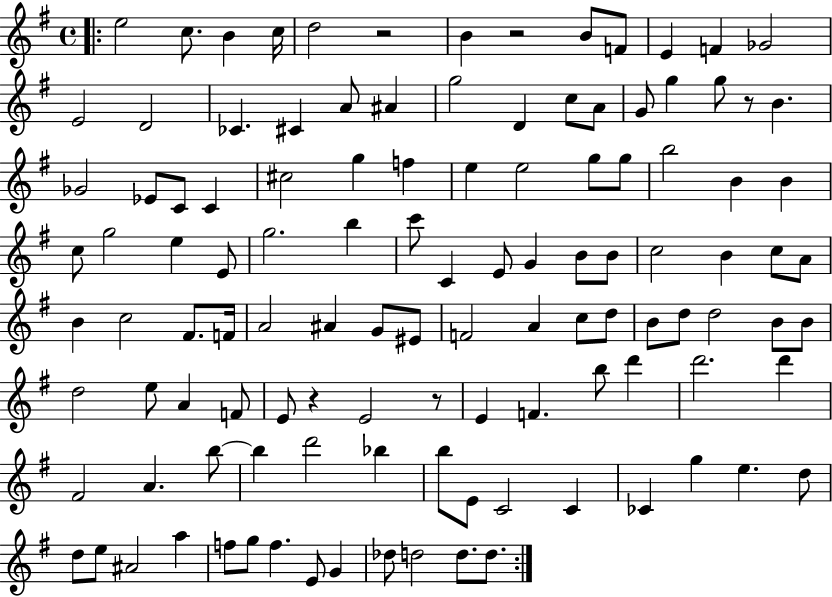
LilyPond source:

{
  \clef treble
  \time 4/4
  \defaultTimeSignature
  \key g \major
  \repeat volta 2 { \bar ".|:" e''2 c''8. b'4 c''16 | d''2 r2 | b'4 r2 b'8 f'8 | e'4 f'4 ges'2 | \break e'2 d'2 | ces'4. cis'4 a'8 ais'4 | g''2 d'4 c''8 a'8 | g'8 g''4 g''8 r8 b'4. | \break ges'2 ees'8 c'8 c'4 | cis''2 g''4 f''4 | e''4 e''2 g''8 g''8 | b''2 b'4 b'4 | \break c''8 g''2 e''4 e'8 | g''2. b''4 | c'''8 c'4 e'8 g'4 b'8 b'8 | c''2 b'4 c''8 a'8 | \break b'4 c''2 fis'8. f'16 | a'2 ais'4 g'8 eis'8 | f'2 a'4 c''8 d''8 | b'8 d''8 d''2 b'8 b'8 | \break d''2 e''8 a'4 f'8 | e'8 r4 e'2 r8 | e'4 f'4. b''8 d'''4 | d'''2. d'''4 | \break fis'2 a'4. b''8~ | b''4 d'''2 bes''4 | b''8 e'8 c'2 c'4 | ces'4 g''4 e''4. d''8 | \break d''8 e''8 ais'2 a''4 | f''8 g''8 f''4. e'8 g'4 | des''8 d''2 d''8. d''8. | }
}